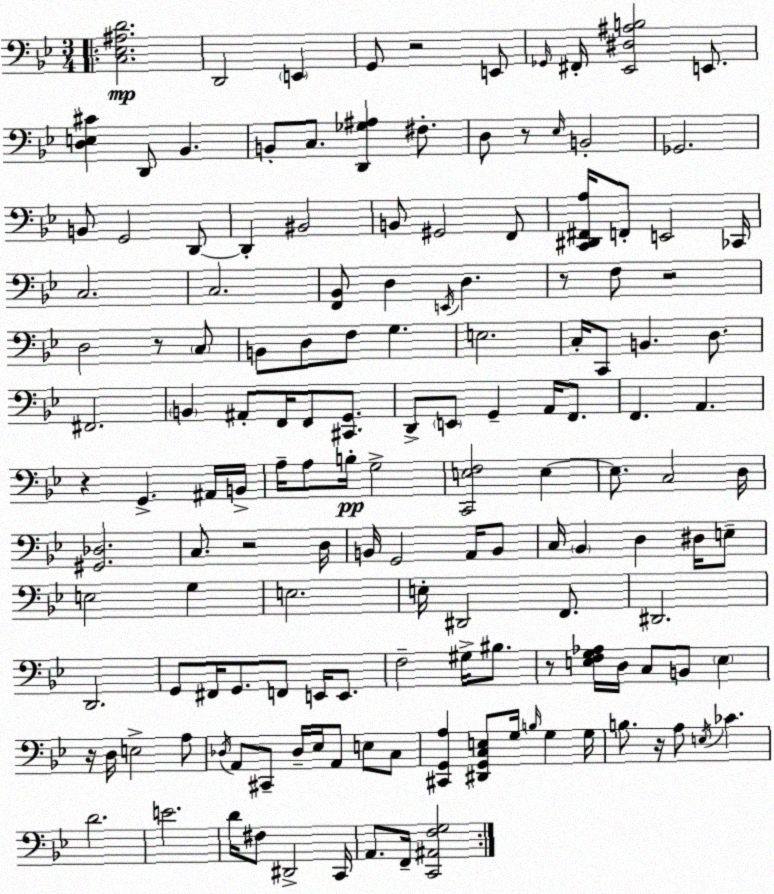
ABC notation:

X:1
T:
M:3/4
L:1/8
K:Gm clef=bass
|: !mp![C,E,^A,D]6 | D,,4 =E,,2 | G,, z4 =E,, | {_G,,/2} .^F,,/2 [E,,^D,^A,=B,]4 =E,,3/2 |
[D,=E,^C]2 D,, B,,3 | .=B,, C,3/2 [D,,_G,^A,]2 .^F,3/2 | D, z {E,/2} .=B,,4 | _G,,6 |
=B,, G,,4 D,,- | .D,,2 ^B,,4 | =B,, ^G,,4 F,, | [C,,^D,,^F,,A,]/2 .=F,, =E,,4 _C,,/2 |
C,6 | C,6 | [F,,B,,] D,2 {/=E,,/2} D,3 | z F, z4 |
D,4 z C, | =B,, D, F, G,3 | =E,6 | .C,/2 C,, =B,,3 D,3/2 |
^F,,6 | =B,,2 .^A,, F,,/2 F,, [^C,,G,,]3/2 | !accent!D,, =E,, !tenuto!G,,2 A,,/2 F,,3/2 | F,,3 A,,3 |
z2 !accent!G,,3 ^A,,/2 !accent!=B,,/2 | !tenuto!A,/2 A, !pp!.=B,/2 !accent!G,4 | [C,,=E,F,]4 =E,2- | =E,3/2 C,4 D,/2 |
[^G,,_D,]6 | C,3/2 z4 D,/2 | =B,,/2 G,,4 A,,/2 =B,, | C,/2 B,,2 D,2 ^D,/2 !tenuto!=E, |
=E,4 G,2 | =E,6 | .=E,/2 ^D,,4 F,,3/2 | ^D,,6 |
D,,6 | G,, ^F,,/2 G,,3/2 =F,, =E,,/2 =E,,3/2 | !tenuto!F,4 !accent!^G,/2 ^B,3/2 | z [=E,F,G,_A,]/2 D,/2 C, =B,, =E,2 |
z/2 D,/2 !accent!=E,4 A, | {/_D,/2} A,, !tenuto!^C,, !tenuto!_D,/2 E,/2 A,, =E, =C, | [^C,,G,,A,]2 [^D,,G,,=C,=E,] G,/2 {=B,/2} G,2 G,/2 | =B,3/2 z/2 A, {/=E,/2} _C3 |
D6 | =E6 | D/2 ^F, !accent!^D,,4 C,,/2 | A,,3/2 !tenuto!F,,/2 [C,,^A,,F,G,]4 :|